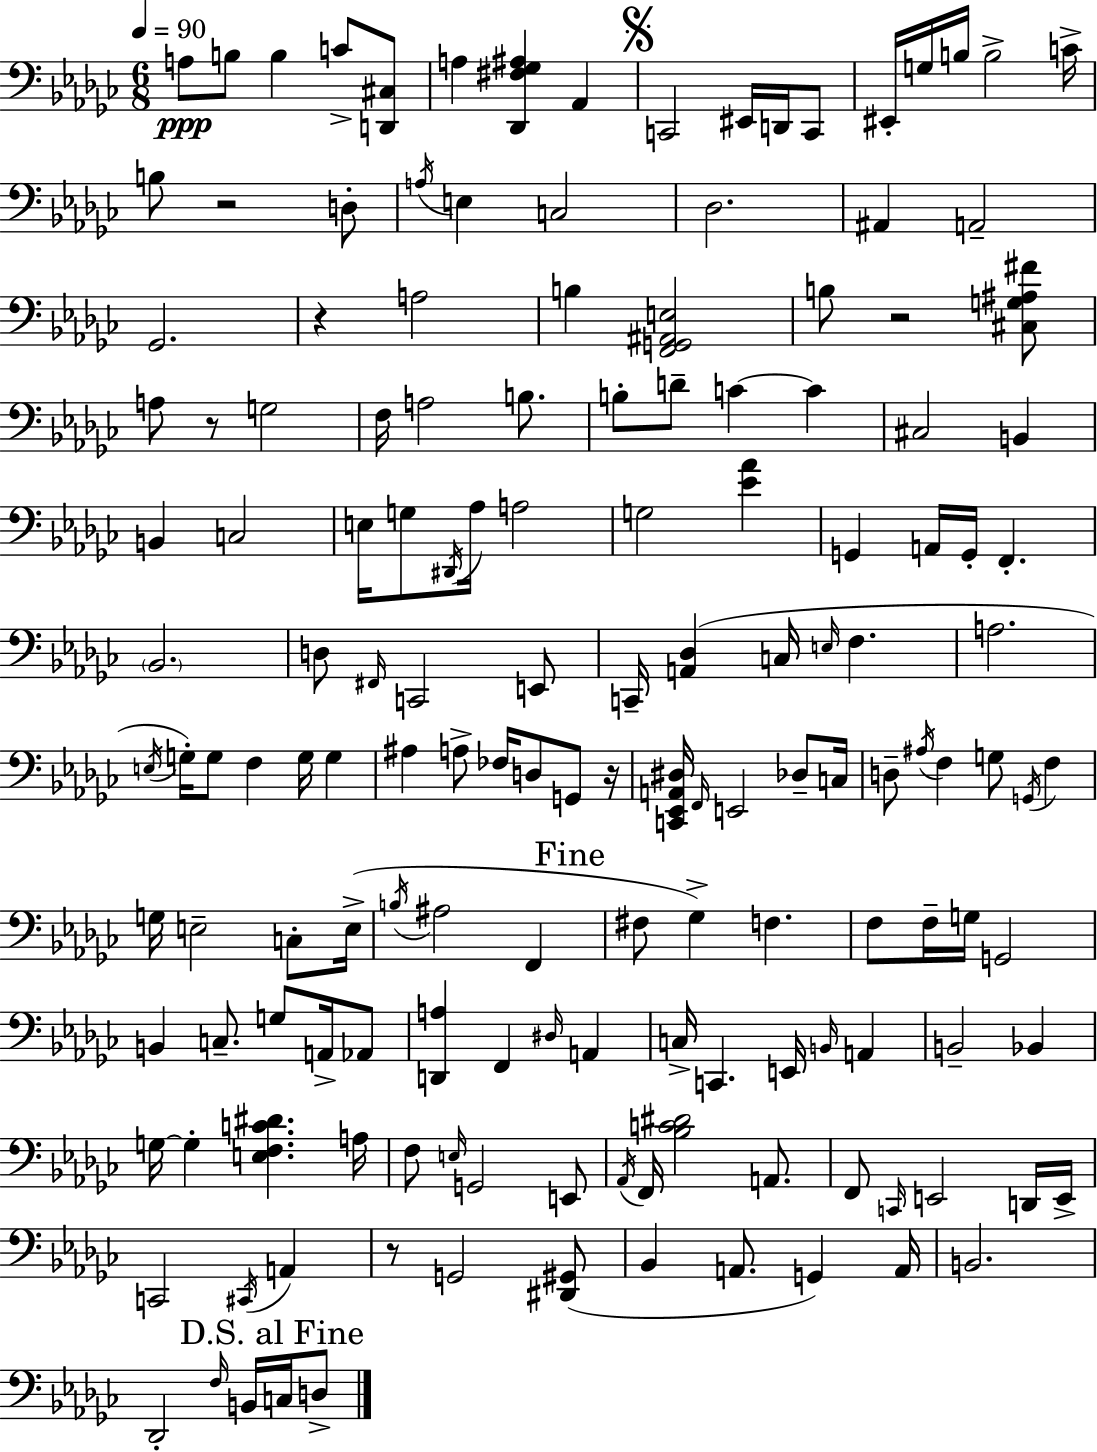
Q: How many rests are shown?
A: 6